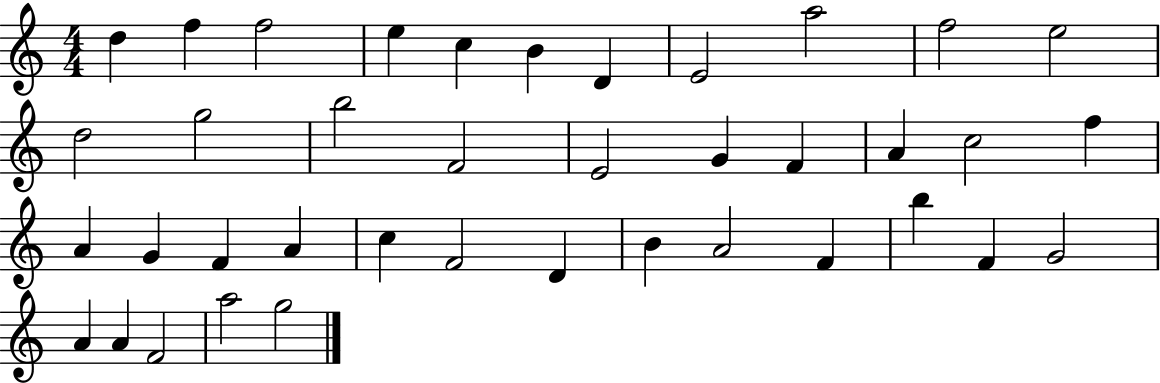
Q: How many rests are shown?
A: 0